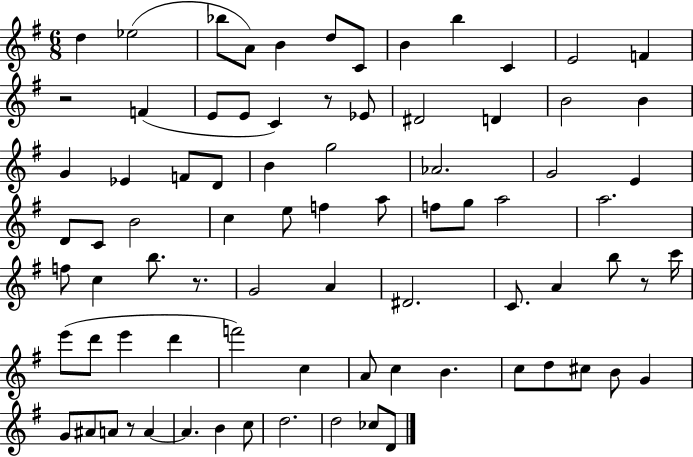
{
  \clef treble
  \numericTimeSignature
  \time 6/8
  \key g \major
  d''4 ees''2( | bes''8 a'8) b'4 d''8 c'8 | b'4 b''4 c'4 | e'2 f'4 | \break r2 f'4( | e'8 e'8 c'4) r8 ees'8 | dis'2 d'4 | b'2 b'4 | \break g'4 ees'4 f'8 d'8 | b'4 g''2 | aes'2. | g'2 e'4 | \break d'8 c'8 b'2 | c''4 e''8 f''4 a''8 | f''8 g''8 a''2 | a''2. | \break f''8 c''4 b''8. r8. | g'2 a'4 | dis'2. | c'8. a'4 b''8 r8 c'''16 | \break e'''8( d'''8 e'''4 d'''4 | f'''2) c''4 | a'8 c''4 b'4. | c''8 d''8 cis''8 b'8 g'4 | \break g'8 ais'8 a'8 r8 a'4~ | a'4. b'4 c''8 | d''2. | d''2 ces''8 d'8 | \break \bar "|."
}